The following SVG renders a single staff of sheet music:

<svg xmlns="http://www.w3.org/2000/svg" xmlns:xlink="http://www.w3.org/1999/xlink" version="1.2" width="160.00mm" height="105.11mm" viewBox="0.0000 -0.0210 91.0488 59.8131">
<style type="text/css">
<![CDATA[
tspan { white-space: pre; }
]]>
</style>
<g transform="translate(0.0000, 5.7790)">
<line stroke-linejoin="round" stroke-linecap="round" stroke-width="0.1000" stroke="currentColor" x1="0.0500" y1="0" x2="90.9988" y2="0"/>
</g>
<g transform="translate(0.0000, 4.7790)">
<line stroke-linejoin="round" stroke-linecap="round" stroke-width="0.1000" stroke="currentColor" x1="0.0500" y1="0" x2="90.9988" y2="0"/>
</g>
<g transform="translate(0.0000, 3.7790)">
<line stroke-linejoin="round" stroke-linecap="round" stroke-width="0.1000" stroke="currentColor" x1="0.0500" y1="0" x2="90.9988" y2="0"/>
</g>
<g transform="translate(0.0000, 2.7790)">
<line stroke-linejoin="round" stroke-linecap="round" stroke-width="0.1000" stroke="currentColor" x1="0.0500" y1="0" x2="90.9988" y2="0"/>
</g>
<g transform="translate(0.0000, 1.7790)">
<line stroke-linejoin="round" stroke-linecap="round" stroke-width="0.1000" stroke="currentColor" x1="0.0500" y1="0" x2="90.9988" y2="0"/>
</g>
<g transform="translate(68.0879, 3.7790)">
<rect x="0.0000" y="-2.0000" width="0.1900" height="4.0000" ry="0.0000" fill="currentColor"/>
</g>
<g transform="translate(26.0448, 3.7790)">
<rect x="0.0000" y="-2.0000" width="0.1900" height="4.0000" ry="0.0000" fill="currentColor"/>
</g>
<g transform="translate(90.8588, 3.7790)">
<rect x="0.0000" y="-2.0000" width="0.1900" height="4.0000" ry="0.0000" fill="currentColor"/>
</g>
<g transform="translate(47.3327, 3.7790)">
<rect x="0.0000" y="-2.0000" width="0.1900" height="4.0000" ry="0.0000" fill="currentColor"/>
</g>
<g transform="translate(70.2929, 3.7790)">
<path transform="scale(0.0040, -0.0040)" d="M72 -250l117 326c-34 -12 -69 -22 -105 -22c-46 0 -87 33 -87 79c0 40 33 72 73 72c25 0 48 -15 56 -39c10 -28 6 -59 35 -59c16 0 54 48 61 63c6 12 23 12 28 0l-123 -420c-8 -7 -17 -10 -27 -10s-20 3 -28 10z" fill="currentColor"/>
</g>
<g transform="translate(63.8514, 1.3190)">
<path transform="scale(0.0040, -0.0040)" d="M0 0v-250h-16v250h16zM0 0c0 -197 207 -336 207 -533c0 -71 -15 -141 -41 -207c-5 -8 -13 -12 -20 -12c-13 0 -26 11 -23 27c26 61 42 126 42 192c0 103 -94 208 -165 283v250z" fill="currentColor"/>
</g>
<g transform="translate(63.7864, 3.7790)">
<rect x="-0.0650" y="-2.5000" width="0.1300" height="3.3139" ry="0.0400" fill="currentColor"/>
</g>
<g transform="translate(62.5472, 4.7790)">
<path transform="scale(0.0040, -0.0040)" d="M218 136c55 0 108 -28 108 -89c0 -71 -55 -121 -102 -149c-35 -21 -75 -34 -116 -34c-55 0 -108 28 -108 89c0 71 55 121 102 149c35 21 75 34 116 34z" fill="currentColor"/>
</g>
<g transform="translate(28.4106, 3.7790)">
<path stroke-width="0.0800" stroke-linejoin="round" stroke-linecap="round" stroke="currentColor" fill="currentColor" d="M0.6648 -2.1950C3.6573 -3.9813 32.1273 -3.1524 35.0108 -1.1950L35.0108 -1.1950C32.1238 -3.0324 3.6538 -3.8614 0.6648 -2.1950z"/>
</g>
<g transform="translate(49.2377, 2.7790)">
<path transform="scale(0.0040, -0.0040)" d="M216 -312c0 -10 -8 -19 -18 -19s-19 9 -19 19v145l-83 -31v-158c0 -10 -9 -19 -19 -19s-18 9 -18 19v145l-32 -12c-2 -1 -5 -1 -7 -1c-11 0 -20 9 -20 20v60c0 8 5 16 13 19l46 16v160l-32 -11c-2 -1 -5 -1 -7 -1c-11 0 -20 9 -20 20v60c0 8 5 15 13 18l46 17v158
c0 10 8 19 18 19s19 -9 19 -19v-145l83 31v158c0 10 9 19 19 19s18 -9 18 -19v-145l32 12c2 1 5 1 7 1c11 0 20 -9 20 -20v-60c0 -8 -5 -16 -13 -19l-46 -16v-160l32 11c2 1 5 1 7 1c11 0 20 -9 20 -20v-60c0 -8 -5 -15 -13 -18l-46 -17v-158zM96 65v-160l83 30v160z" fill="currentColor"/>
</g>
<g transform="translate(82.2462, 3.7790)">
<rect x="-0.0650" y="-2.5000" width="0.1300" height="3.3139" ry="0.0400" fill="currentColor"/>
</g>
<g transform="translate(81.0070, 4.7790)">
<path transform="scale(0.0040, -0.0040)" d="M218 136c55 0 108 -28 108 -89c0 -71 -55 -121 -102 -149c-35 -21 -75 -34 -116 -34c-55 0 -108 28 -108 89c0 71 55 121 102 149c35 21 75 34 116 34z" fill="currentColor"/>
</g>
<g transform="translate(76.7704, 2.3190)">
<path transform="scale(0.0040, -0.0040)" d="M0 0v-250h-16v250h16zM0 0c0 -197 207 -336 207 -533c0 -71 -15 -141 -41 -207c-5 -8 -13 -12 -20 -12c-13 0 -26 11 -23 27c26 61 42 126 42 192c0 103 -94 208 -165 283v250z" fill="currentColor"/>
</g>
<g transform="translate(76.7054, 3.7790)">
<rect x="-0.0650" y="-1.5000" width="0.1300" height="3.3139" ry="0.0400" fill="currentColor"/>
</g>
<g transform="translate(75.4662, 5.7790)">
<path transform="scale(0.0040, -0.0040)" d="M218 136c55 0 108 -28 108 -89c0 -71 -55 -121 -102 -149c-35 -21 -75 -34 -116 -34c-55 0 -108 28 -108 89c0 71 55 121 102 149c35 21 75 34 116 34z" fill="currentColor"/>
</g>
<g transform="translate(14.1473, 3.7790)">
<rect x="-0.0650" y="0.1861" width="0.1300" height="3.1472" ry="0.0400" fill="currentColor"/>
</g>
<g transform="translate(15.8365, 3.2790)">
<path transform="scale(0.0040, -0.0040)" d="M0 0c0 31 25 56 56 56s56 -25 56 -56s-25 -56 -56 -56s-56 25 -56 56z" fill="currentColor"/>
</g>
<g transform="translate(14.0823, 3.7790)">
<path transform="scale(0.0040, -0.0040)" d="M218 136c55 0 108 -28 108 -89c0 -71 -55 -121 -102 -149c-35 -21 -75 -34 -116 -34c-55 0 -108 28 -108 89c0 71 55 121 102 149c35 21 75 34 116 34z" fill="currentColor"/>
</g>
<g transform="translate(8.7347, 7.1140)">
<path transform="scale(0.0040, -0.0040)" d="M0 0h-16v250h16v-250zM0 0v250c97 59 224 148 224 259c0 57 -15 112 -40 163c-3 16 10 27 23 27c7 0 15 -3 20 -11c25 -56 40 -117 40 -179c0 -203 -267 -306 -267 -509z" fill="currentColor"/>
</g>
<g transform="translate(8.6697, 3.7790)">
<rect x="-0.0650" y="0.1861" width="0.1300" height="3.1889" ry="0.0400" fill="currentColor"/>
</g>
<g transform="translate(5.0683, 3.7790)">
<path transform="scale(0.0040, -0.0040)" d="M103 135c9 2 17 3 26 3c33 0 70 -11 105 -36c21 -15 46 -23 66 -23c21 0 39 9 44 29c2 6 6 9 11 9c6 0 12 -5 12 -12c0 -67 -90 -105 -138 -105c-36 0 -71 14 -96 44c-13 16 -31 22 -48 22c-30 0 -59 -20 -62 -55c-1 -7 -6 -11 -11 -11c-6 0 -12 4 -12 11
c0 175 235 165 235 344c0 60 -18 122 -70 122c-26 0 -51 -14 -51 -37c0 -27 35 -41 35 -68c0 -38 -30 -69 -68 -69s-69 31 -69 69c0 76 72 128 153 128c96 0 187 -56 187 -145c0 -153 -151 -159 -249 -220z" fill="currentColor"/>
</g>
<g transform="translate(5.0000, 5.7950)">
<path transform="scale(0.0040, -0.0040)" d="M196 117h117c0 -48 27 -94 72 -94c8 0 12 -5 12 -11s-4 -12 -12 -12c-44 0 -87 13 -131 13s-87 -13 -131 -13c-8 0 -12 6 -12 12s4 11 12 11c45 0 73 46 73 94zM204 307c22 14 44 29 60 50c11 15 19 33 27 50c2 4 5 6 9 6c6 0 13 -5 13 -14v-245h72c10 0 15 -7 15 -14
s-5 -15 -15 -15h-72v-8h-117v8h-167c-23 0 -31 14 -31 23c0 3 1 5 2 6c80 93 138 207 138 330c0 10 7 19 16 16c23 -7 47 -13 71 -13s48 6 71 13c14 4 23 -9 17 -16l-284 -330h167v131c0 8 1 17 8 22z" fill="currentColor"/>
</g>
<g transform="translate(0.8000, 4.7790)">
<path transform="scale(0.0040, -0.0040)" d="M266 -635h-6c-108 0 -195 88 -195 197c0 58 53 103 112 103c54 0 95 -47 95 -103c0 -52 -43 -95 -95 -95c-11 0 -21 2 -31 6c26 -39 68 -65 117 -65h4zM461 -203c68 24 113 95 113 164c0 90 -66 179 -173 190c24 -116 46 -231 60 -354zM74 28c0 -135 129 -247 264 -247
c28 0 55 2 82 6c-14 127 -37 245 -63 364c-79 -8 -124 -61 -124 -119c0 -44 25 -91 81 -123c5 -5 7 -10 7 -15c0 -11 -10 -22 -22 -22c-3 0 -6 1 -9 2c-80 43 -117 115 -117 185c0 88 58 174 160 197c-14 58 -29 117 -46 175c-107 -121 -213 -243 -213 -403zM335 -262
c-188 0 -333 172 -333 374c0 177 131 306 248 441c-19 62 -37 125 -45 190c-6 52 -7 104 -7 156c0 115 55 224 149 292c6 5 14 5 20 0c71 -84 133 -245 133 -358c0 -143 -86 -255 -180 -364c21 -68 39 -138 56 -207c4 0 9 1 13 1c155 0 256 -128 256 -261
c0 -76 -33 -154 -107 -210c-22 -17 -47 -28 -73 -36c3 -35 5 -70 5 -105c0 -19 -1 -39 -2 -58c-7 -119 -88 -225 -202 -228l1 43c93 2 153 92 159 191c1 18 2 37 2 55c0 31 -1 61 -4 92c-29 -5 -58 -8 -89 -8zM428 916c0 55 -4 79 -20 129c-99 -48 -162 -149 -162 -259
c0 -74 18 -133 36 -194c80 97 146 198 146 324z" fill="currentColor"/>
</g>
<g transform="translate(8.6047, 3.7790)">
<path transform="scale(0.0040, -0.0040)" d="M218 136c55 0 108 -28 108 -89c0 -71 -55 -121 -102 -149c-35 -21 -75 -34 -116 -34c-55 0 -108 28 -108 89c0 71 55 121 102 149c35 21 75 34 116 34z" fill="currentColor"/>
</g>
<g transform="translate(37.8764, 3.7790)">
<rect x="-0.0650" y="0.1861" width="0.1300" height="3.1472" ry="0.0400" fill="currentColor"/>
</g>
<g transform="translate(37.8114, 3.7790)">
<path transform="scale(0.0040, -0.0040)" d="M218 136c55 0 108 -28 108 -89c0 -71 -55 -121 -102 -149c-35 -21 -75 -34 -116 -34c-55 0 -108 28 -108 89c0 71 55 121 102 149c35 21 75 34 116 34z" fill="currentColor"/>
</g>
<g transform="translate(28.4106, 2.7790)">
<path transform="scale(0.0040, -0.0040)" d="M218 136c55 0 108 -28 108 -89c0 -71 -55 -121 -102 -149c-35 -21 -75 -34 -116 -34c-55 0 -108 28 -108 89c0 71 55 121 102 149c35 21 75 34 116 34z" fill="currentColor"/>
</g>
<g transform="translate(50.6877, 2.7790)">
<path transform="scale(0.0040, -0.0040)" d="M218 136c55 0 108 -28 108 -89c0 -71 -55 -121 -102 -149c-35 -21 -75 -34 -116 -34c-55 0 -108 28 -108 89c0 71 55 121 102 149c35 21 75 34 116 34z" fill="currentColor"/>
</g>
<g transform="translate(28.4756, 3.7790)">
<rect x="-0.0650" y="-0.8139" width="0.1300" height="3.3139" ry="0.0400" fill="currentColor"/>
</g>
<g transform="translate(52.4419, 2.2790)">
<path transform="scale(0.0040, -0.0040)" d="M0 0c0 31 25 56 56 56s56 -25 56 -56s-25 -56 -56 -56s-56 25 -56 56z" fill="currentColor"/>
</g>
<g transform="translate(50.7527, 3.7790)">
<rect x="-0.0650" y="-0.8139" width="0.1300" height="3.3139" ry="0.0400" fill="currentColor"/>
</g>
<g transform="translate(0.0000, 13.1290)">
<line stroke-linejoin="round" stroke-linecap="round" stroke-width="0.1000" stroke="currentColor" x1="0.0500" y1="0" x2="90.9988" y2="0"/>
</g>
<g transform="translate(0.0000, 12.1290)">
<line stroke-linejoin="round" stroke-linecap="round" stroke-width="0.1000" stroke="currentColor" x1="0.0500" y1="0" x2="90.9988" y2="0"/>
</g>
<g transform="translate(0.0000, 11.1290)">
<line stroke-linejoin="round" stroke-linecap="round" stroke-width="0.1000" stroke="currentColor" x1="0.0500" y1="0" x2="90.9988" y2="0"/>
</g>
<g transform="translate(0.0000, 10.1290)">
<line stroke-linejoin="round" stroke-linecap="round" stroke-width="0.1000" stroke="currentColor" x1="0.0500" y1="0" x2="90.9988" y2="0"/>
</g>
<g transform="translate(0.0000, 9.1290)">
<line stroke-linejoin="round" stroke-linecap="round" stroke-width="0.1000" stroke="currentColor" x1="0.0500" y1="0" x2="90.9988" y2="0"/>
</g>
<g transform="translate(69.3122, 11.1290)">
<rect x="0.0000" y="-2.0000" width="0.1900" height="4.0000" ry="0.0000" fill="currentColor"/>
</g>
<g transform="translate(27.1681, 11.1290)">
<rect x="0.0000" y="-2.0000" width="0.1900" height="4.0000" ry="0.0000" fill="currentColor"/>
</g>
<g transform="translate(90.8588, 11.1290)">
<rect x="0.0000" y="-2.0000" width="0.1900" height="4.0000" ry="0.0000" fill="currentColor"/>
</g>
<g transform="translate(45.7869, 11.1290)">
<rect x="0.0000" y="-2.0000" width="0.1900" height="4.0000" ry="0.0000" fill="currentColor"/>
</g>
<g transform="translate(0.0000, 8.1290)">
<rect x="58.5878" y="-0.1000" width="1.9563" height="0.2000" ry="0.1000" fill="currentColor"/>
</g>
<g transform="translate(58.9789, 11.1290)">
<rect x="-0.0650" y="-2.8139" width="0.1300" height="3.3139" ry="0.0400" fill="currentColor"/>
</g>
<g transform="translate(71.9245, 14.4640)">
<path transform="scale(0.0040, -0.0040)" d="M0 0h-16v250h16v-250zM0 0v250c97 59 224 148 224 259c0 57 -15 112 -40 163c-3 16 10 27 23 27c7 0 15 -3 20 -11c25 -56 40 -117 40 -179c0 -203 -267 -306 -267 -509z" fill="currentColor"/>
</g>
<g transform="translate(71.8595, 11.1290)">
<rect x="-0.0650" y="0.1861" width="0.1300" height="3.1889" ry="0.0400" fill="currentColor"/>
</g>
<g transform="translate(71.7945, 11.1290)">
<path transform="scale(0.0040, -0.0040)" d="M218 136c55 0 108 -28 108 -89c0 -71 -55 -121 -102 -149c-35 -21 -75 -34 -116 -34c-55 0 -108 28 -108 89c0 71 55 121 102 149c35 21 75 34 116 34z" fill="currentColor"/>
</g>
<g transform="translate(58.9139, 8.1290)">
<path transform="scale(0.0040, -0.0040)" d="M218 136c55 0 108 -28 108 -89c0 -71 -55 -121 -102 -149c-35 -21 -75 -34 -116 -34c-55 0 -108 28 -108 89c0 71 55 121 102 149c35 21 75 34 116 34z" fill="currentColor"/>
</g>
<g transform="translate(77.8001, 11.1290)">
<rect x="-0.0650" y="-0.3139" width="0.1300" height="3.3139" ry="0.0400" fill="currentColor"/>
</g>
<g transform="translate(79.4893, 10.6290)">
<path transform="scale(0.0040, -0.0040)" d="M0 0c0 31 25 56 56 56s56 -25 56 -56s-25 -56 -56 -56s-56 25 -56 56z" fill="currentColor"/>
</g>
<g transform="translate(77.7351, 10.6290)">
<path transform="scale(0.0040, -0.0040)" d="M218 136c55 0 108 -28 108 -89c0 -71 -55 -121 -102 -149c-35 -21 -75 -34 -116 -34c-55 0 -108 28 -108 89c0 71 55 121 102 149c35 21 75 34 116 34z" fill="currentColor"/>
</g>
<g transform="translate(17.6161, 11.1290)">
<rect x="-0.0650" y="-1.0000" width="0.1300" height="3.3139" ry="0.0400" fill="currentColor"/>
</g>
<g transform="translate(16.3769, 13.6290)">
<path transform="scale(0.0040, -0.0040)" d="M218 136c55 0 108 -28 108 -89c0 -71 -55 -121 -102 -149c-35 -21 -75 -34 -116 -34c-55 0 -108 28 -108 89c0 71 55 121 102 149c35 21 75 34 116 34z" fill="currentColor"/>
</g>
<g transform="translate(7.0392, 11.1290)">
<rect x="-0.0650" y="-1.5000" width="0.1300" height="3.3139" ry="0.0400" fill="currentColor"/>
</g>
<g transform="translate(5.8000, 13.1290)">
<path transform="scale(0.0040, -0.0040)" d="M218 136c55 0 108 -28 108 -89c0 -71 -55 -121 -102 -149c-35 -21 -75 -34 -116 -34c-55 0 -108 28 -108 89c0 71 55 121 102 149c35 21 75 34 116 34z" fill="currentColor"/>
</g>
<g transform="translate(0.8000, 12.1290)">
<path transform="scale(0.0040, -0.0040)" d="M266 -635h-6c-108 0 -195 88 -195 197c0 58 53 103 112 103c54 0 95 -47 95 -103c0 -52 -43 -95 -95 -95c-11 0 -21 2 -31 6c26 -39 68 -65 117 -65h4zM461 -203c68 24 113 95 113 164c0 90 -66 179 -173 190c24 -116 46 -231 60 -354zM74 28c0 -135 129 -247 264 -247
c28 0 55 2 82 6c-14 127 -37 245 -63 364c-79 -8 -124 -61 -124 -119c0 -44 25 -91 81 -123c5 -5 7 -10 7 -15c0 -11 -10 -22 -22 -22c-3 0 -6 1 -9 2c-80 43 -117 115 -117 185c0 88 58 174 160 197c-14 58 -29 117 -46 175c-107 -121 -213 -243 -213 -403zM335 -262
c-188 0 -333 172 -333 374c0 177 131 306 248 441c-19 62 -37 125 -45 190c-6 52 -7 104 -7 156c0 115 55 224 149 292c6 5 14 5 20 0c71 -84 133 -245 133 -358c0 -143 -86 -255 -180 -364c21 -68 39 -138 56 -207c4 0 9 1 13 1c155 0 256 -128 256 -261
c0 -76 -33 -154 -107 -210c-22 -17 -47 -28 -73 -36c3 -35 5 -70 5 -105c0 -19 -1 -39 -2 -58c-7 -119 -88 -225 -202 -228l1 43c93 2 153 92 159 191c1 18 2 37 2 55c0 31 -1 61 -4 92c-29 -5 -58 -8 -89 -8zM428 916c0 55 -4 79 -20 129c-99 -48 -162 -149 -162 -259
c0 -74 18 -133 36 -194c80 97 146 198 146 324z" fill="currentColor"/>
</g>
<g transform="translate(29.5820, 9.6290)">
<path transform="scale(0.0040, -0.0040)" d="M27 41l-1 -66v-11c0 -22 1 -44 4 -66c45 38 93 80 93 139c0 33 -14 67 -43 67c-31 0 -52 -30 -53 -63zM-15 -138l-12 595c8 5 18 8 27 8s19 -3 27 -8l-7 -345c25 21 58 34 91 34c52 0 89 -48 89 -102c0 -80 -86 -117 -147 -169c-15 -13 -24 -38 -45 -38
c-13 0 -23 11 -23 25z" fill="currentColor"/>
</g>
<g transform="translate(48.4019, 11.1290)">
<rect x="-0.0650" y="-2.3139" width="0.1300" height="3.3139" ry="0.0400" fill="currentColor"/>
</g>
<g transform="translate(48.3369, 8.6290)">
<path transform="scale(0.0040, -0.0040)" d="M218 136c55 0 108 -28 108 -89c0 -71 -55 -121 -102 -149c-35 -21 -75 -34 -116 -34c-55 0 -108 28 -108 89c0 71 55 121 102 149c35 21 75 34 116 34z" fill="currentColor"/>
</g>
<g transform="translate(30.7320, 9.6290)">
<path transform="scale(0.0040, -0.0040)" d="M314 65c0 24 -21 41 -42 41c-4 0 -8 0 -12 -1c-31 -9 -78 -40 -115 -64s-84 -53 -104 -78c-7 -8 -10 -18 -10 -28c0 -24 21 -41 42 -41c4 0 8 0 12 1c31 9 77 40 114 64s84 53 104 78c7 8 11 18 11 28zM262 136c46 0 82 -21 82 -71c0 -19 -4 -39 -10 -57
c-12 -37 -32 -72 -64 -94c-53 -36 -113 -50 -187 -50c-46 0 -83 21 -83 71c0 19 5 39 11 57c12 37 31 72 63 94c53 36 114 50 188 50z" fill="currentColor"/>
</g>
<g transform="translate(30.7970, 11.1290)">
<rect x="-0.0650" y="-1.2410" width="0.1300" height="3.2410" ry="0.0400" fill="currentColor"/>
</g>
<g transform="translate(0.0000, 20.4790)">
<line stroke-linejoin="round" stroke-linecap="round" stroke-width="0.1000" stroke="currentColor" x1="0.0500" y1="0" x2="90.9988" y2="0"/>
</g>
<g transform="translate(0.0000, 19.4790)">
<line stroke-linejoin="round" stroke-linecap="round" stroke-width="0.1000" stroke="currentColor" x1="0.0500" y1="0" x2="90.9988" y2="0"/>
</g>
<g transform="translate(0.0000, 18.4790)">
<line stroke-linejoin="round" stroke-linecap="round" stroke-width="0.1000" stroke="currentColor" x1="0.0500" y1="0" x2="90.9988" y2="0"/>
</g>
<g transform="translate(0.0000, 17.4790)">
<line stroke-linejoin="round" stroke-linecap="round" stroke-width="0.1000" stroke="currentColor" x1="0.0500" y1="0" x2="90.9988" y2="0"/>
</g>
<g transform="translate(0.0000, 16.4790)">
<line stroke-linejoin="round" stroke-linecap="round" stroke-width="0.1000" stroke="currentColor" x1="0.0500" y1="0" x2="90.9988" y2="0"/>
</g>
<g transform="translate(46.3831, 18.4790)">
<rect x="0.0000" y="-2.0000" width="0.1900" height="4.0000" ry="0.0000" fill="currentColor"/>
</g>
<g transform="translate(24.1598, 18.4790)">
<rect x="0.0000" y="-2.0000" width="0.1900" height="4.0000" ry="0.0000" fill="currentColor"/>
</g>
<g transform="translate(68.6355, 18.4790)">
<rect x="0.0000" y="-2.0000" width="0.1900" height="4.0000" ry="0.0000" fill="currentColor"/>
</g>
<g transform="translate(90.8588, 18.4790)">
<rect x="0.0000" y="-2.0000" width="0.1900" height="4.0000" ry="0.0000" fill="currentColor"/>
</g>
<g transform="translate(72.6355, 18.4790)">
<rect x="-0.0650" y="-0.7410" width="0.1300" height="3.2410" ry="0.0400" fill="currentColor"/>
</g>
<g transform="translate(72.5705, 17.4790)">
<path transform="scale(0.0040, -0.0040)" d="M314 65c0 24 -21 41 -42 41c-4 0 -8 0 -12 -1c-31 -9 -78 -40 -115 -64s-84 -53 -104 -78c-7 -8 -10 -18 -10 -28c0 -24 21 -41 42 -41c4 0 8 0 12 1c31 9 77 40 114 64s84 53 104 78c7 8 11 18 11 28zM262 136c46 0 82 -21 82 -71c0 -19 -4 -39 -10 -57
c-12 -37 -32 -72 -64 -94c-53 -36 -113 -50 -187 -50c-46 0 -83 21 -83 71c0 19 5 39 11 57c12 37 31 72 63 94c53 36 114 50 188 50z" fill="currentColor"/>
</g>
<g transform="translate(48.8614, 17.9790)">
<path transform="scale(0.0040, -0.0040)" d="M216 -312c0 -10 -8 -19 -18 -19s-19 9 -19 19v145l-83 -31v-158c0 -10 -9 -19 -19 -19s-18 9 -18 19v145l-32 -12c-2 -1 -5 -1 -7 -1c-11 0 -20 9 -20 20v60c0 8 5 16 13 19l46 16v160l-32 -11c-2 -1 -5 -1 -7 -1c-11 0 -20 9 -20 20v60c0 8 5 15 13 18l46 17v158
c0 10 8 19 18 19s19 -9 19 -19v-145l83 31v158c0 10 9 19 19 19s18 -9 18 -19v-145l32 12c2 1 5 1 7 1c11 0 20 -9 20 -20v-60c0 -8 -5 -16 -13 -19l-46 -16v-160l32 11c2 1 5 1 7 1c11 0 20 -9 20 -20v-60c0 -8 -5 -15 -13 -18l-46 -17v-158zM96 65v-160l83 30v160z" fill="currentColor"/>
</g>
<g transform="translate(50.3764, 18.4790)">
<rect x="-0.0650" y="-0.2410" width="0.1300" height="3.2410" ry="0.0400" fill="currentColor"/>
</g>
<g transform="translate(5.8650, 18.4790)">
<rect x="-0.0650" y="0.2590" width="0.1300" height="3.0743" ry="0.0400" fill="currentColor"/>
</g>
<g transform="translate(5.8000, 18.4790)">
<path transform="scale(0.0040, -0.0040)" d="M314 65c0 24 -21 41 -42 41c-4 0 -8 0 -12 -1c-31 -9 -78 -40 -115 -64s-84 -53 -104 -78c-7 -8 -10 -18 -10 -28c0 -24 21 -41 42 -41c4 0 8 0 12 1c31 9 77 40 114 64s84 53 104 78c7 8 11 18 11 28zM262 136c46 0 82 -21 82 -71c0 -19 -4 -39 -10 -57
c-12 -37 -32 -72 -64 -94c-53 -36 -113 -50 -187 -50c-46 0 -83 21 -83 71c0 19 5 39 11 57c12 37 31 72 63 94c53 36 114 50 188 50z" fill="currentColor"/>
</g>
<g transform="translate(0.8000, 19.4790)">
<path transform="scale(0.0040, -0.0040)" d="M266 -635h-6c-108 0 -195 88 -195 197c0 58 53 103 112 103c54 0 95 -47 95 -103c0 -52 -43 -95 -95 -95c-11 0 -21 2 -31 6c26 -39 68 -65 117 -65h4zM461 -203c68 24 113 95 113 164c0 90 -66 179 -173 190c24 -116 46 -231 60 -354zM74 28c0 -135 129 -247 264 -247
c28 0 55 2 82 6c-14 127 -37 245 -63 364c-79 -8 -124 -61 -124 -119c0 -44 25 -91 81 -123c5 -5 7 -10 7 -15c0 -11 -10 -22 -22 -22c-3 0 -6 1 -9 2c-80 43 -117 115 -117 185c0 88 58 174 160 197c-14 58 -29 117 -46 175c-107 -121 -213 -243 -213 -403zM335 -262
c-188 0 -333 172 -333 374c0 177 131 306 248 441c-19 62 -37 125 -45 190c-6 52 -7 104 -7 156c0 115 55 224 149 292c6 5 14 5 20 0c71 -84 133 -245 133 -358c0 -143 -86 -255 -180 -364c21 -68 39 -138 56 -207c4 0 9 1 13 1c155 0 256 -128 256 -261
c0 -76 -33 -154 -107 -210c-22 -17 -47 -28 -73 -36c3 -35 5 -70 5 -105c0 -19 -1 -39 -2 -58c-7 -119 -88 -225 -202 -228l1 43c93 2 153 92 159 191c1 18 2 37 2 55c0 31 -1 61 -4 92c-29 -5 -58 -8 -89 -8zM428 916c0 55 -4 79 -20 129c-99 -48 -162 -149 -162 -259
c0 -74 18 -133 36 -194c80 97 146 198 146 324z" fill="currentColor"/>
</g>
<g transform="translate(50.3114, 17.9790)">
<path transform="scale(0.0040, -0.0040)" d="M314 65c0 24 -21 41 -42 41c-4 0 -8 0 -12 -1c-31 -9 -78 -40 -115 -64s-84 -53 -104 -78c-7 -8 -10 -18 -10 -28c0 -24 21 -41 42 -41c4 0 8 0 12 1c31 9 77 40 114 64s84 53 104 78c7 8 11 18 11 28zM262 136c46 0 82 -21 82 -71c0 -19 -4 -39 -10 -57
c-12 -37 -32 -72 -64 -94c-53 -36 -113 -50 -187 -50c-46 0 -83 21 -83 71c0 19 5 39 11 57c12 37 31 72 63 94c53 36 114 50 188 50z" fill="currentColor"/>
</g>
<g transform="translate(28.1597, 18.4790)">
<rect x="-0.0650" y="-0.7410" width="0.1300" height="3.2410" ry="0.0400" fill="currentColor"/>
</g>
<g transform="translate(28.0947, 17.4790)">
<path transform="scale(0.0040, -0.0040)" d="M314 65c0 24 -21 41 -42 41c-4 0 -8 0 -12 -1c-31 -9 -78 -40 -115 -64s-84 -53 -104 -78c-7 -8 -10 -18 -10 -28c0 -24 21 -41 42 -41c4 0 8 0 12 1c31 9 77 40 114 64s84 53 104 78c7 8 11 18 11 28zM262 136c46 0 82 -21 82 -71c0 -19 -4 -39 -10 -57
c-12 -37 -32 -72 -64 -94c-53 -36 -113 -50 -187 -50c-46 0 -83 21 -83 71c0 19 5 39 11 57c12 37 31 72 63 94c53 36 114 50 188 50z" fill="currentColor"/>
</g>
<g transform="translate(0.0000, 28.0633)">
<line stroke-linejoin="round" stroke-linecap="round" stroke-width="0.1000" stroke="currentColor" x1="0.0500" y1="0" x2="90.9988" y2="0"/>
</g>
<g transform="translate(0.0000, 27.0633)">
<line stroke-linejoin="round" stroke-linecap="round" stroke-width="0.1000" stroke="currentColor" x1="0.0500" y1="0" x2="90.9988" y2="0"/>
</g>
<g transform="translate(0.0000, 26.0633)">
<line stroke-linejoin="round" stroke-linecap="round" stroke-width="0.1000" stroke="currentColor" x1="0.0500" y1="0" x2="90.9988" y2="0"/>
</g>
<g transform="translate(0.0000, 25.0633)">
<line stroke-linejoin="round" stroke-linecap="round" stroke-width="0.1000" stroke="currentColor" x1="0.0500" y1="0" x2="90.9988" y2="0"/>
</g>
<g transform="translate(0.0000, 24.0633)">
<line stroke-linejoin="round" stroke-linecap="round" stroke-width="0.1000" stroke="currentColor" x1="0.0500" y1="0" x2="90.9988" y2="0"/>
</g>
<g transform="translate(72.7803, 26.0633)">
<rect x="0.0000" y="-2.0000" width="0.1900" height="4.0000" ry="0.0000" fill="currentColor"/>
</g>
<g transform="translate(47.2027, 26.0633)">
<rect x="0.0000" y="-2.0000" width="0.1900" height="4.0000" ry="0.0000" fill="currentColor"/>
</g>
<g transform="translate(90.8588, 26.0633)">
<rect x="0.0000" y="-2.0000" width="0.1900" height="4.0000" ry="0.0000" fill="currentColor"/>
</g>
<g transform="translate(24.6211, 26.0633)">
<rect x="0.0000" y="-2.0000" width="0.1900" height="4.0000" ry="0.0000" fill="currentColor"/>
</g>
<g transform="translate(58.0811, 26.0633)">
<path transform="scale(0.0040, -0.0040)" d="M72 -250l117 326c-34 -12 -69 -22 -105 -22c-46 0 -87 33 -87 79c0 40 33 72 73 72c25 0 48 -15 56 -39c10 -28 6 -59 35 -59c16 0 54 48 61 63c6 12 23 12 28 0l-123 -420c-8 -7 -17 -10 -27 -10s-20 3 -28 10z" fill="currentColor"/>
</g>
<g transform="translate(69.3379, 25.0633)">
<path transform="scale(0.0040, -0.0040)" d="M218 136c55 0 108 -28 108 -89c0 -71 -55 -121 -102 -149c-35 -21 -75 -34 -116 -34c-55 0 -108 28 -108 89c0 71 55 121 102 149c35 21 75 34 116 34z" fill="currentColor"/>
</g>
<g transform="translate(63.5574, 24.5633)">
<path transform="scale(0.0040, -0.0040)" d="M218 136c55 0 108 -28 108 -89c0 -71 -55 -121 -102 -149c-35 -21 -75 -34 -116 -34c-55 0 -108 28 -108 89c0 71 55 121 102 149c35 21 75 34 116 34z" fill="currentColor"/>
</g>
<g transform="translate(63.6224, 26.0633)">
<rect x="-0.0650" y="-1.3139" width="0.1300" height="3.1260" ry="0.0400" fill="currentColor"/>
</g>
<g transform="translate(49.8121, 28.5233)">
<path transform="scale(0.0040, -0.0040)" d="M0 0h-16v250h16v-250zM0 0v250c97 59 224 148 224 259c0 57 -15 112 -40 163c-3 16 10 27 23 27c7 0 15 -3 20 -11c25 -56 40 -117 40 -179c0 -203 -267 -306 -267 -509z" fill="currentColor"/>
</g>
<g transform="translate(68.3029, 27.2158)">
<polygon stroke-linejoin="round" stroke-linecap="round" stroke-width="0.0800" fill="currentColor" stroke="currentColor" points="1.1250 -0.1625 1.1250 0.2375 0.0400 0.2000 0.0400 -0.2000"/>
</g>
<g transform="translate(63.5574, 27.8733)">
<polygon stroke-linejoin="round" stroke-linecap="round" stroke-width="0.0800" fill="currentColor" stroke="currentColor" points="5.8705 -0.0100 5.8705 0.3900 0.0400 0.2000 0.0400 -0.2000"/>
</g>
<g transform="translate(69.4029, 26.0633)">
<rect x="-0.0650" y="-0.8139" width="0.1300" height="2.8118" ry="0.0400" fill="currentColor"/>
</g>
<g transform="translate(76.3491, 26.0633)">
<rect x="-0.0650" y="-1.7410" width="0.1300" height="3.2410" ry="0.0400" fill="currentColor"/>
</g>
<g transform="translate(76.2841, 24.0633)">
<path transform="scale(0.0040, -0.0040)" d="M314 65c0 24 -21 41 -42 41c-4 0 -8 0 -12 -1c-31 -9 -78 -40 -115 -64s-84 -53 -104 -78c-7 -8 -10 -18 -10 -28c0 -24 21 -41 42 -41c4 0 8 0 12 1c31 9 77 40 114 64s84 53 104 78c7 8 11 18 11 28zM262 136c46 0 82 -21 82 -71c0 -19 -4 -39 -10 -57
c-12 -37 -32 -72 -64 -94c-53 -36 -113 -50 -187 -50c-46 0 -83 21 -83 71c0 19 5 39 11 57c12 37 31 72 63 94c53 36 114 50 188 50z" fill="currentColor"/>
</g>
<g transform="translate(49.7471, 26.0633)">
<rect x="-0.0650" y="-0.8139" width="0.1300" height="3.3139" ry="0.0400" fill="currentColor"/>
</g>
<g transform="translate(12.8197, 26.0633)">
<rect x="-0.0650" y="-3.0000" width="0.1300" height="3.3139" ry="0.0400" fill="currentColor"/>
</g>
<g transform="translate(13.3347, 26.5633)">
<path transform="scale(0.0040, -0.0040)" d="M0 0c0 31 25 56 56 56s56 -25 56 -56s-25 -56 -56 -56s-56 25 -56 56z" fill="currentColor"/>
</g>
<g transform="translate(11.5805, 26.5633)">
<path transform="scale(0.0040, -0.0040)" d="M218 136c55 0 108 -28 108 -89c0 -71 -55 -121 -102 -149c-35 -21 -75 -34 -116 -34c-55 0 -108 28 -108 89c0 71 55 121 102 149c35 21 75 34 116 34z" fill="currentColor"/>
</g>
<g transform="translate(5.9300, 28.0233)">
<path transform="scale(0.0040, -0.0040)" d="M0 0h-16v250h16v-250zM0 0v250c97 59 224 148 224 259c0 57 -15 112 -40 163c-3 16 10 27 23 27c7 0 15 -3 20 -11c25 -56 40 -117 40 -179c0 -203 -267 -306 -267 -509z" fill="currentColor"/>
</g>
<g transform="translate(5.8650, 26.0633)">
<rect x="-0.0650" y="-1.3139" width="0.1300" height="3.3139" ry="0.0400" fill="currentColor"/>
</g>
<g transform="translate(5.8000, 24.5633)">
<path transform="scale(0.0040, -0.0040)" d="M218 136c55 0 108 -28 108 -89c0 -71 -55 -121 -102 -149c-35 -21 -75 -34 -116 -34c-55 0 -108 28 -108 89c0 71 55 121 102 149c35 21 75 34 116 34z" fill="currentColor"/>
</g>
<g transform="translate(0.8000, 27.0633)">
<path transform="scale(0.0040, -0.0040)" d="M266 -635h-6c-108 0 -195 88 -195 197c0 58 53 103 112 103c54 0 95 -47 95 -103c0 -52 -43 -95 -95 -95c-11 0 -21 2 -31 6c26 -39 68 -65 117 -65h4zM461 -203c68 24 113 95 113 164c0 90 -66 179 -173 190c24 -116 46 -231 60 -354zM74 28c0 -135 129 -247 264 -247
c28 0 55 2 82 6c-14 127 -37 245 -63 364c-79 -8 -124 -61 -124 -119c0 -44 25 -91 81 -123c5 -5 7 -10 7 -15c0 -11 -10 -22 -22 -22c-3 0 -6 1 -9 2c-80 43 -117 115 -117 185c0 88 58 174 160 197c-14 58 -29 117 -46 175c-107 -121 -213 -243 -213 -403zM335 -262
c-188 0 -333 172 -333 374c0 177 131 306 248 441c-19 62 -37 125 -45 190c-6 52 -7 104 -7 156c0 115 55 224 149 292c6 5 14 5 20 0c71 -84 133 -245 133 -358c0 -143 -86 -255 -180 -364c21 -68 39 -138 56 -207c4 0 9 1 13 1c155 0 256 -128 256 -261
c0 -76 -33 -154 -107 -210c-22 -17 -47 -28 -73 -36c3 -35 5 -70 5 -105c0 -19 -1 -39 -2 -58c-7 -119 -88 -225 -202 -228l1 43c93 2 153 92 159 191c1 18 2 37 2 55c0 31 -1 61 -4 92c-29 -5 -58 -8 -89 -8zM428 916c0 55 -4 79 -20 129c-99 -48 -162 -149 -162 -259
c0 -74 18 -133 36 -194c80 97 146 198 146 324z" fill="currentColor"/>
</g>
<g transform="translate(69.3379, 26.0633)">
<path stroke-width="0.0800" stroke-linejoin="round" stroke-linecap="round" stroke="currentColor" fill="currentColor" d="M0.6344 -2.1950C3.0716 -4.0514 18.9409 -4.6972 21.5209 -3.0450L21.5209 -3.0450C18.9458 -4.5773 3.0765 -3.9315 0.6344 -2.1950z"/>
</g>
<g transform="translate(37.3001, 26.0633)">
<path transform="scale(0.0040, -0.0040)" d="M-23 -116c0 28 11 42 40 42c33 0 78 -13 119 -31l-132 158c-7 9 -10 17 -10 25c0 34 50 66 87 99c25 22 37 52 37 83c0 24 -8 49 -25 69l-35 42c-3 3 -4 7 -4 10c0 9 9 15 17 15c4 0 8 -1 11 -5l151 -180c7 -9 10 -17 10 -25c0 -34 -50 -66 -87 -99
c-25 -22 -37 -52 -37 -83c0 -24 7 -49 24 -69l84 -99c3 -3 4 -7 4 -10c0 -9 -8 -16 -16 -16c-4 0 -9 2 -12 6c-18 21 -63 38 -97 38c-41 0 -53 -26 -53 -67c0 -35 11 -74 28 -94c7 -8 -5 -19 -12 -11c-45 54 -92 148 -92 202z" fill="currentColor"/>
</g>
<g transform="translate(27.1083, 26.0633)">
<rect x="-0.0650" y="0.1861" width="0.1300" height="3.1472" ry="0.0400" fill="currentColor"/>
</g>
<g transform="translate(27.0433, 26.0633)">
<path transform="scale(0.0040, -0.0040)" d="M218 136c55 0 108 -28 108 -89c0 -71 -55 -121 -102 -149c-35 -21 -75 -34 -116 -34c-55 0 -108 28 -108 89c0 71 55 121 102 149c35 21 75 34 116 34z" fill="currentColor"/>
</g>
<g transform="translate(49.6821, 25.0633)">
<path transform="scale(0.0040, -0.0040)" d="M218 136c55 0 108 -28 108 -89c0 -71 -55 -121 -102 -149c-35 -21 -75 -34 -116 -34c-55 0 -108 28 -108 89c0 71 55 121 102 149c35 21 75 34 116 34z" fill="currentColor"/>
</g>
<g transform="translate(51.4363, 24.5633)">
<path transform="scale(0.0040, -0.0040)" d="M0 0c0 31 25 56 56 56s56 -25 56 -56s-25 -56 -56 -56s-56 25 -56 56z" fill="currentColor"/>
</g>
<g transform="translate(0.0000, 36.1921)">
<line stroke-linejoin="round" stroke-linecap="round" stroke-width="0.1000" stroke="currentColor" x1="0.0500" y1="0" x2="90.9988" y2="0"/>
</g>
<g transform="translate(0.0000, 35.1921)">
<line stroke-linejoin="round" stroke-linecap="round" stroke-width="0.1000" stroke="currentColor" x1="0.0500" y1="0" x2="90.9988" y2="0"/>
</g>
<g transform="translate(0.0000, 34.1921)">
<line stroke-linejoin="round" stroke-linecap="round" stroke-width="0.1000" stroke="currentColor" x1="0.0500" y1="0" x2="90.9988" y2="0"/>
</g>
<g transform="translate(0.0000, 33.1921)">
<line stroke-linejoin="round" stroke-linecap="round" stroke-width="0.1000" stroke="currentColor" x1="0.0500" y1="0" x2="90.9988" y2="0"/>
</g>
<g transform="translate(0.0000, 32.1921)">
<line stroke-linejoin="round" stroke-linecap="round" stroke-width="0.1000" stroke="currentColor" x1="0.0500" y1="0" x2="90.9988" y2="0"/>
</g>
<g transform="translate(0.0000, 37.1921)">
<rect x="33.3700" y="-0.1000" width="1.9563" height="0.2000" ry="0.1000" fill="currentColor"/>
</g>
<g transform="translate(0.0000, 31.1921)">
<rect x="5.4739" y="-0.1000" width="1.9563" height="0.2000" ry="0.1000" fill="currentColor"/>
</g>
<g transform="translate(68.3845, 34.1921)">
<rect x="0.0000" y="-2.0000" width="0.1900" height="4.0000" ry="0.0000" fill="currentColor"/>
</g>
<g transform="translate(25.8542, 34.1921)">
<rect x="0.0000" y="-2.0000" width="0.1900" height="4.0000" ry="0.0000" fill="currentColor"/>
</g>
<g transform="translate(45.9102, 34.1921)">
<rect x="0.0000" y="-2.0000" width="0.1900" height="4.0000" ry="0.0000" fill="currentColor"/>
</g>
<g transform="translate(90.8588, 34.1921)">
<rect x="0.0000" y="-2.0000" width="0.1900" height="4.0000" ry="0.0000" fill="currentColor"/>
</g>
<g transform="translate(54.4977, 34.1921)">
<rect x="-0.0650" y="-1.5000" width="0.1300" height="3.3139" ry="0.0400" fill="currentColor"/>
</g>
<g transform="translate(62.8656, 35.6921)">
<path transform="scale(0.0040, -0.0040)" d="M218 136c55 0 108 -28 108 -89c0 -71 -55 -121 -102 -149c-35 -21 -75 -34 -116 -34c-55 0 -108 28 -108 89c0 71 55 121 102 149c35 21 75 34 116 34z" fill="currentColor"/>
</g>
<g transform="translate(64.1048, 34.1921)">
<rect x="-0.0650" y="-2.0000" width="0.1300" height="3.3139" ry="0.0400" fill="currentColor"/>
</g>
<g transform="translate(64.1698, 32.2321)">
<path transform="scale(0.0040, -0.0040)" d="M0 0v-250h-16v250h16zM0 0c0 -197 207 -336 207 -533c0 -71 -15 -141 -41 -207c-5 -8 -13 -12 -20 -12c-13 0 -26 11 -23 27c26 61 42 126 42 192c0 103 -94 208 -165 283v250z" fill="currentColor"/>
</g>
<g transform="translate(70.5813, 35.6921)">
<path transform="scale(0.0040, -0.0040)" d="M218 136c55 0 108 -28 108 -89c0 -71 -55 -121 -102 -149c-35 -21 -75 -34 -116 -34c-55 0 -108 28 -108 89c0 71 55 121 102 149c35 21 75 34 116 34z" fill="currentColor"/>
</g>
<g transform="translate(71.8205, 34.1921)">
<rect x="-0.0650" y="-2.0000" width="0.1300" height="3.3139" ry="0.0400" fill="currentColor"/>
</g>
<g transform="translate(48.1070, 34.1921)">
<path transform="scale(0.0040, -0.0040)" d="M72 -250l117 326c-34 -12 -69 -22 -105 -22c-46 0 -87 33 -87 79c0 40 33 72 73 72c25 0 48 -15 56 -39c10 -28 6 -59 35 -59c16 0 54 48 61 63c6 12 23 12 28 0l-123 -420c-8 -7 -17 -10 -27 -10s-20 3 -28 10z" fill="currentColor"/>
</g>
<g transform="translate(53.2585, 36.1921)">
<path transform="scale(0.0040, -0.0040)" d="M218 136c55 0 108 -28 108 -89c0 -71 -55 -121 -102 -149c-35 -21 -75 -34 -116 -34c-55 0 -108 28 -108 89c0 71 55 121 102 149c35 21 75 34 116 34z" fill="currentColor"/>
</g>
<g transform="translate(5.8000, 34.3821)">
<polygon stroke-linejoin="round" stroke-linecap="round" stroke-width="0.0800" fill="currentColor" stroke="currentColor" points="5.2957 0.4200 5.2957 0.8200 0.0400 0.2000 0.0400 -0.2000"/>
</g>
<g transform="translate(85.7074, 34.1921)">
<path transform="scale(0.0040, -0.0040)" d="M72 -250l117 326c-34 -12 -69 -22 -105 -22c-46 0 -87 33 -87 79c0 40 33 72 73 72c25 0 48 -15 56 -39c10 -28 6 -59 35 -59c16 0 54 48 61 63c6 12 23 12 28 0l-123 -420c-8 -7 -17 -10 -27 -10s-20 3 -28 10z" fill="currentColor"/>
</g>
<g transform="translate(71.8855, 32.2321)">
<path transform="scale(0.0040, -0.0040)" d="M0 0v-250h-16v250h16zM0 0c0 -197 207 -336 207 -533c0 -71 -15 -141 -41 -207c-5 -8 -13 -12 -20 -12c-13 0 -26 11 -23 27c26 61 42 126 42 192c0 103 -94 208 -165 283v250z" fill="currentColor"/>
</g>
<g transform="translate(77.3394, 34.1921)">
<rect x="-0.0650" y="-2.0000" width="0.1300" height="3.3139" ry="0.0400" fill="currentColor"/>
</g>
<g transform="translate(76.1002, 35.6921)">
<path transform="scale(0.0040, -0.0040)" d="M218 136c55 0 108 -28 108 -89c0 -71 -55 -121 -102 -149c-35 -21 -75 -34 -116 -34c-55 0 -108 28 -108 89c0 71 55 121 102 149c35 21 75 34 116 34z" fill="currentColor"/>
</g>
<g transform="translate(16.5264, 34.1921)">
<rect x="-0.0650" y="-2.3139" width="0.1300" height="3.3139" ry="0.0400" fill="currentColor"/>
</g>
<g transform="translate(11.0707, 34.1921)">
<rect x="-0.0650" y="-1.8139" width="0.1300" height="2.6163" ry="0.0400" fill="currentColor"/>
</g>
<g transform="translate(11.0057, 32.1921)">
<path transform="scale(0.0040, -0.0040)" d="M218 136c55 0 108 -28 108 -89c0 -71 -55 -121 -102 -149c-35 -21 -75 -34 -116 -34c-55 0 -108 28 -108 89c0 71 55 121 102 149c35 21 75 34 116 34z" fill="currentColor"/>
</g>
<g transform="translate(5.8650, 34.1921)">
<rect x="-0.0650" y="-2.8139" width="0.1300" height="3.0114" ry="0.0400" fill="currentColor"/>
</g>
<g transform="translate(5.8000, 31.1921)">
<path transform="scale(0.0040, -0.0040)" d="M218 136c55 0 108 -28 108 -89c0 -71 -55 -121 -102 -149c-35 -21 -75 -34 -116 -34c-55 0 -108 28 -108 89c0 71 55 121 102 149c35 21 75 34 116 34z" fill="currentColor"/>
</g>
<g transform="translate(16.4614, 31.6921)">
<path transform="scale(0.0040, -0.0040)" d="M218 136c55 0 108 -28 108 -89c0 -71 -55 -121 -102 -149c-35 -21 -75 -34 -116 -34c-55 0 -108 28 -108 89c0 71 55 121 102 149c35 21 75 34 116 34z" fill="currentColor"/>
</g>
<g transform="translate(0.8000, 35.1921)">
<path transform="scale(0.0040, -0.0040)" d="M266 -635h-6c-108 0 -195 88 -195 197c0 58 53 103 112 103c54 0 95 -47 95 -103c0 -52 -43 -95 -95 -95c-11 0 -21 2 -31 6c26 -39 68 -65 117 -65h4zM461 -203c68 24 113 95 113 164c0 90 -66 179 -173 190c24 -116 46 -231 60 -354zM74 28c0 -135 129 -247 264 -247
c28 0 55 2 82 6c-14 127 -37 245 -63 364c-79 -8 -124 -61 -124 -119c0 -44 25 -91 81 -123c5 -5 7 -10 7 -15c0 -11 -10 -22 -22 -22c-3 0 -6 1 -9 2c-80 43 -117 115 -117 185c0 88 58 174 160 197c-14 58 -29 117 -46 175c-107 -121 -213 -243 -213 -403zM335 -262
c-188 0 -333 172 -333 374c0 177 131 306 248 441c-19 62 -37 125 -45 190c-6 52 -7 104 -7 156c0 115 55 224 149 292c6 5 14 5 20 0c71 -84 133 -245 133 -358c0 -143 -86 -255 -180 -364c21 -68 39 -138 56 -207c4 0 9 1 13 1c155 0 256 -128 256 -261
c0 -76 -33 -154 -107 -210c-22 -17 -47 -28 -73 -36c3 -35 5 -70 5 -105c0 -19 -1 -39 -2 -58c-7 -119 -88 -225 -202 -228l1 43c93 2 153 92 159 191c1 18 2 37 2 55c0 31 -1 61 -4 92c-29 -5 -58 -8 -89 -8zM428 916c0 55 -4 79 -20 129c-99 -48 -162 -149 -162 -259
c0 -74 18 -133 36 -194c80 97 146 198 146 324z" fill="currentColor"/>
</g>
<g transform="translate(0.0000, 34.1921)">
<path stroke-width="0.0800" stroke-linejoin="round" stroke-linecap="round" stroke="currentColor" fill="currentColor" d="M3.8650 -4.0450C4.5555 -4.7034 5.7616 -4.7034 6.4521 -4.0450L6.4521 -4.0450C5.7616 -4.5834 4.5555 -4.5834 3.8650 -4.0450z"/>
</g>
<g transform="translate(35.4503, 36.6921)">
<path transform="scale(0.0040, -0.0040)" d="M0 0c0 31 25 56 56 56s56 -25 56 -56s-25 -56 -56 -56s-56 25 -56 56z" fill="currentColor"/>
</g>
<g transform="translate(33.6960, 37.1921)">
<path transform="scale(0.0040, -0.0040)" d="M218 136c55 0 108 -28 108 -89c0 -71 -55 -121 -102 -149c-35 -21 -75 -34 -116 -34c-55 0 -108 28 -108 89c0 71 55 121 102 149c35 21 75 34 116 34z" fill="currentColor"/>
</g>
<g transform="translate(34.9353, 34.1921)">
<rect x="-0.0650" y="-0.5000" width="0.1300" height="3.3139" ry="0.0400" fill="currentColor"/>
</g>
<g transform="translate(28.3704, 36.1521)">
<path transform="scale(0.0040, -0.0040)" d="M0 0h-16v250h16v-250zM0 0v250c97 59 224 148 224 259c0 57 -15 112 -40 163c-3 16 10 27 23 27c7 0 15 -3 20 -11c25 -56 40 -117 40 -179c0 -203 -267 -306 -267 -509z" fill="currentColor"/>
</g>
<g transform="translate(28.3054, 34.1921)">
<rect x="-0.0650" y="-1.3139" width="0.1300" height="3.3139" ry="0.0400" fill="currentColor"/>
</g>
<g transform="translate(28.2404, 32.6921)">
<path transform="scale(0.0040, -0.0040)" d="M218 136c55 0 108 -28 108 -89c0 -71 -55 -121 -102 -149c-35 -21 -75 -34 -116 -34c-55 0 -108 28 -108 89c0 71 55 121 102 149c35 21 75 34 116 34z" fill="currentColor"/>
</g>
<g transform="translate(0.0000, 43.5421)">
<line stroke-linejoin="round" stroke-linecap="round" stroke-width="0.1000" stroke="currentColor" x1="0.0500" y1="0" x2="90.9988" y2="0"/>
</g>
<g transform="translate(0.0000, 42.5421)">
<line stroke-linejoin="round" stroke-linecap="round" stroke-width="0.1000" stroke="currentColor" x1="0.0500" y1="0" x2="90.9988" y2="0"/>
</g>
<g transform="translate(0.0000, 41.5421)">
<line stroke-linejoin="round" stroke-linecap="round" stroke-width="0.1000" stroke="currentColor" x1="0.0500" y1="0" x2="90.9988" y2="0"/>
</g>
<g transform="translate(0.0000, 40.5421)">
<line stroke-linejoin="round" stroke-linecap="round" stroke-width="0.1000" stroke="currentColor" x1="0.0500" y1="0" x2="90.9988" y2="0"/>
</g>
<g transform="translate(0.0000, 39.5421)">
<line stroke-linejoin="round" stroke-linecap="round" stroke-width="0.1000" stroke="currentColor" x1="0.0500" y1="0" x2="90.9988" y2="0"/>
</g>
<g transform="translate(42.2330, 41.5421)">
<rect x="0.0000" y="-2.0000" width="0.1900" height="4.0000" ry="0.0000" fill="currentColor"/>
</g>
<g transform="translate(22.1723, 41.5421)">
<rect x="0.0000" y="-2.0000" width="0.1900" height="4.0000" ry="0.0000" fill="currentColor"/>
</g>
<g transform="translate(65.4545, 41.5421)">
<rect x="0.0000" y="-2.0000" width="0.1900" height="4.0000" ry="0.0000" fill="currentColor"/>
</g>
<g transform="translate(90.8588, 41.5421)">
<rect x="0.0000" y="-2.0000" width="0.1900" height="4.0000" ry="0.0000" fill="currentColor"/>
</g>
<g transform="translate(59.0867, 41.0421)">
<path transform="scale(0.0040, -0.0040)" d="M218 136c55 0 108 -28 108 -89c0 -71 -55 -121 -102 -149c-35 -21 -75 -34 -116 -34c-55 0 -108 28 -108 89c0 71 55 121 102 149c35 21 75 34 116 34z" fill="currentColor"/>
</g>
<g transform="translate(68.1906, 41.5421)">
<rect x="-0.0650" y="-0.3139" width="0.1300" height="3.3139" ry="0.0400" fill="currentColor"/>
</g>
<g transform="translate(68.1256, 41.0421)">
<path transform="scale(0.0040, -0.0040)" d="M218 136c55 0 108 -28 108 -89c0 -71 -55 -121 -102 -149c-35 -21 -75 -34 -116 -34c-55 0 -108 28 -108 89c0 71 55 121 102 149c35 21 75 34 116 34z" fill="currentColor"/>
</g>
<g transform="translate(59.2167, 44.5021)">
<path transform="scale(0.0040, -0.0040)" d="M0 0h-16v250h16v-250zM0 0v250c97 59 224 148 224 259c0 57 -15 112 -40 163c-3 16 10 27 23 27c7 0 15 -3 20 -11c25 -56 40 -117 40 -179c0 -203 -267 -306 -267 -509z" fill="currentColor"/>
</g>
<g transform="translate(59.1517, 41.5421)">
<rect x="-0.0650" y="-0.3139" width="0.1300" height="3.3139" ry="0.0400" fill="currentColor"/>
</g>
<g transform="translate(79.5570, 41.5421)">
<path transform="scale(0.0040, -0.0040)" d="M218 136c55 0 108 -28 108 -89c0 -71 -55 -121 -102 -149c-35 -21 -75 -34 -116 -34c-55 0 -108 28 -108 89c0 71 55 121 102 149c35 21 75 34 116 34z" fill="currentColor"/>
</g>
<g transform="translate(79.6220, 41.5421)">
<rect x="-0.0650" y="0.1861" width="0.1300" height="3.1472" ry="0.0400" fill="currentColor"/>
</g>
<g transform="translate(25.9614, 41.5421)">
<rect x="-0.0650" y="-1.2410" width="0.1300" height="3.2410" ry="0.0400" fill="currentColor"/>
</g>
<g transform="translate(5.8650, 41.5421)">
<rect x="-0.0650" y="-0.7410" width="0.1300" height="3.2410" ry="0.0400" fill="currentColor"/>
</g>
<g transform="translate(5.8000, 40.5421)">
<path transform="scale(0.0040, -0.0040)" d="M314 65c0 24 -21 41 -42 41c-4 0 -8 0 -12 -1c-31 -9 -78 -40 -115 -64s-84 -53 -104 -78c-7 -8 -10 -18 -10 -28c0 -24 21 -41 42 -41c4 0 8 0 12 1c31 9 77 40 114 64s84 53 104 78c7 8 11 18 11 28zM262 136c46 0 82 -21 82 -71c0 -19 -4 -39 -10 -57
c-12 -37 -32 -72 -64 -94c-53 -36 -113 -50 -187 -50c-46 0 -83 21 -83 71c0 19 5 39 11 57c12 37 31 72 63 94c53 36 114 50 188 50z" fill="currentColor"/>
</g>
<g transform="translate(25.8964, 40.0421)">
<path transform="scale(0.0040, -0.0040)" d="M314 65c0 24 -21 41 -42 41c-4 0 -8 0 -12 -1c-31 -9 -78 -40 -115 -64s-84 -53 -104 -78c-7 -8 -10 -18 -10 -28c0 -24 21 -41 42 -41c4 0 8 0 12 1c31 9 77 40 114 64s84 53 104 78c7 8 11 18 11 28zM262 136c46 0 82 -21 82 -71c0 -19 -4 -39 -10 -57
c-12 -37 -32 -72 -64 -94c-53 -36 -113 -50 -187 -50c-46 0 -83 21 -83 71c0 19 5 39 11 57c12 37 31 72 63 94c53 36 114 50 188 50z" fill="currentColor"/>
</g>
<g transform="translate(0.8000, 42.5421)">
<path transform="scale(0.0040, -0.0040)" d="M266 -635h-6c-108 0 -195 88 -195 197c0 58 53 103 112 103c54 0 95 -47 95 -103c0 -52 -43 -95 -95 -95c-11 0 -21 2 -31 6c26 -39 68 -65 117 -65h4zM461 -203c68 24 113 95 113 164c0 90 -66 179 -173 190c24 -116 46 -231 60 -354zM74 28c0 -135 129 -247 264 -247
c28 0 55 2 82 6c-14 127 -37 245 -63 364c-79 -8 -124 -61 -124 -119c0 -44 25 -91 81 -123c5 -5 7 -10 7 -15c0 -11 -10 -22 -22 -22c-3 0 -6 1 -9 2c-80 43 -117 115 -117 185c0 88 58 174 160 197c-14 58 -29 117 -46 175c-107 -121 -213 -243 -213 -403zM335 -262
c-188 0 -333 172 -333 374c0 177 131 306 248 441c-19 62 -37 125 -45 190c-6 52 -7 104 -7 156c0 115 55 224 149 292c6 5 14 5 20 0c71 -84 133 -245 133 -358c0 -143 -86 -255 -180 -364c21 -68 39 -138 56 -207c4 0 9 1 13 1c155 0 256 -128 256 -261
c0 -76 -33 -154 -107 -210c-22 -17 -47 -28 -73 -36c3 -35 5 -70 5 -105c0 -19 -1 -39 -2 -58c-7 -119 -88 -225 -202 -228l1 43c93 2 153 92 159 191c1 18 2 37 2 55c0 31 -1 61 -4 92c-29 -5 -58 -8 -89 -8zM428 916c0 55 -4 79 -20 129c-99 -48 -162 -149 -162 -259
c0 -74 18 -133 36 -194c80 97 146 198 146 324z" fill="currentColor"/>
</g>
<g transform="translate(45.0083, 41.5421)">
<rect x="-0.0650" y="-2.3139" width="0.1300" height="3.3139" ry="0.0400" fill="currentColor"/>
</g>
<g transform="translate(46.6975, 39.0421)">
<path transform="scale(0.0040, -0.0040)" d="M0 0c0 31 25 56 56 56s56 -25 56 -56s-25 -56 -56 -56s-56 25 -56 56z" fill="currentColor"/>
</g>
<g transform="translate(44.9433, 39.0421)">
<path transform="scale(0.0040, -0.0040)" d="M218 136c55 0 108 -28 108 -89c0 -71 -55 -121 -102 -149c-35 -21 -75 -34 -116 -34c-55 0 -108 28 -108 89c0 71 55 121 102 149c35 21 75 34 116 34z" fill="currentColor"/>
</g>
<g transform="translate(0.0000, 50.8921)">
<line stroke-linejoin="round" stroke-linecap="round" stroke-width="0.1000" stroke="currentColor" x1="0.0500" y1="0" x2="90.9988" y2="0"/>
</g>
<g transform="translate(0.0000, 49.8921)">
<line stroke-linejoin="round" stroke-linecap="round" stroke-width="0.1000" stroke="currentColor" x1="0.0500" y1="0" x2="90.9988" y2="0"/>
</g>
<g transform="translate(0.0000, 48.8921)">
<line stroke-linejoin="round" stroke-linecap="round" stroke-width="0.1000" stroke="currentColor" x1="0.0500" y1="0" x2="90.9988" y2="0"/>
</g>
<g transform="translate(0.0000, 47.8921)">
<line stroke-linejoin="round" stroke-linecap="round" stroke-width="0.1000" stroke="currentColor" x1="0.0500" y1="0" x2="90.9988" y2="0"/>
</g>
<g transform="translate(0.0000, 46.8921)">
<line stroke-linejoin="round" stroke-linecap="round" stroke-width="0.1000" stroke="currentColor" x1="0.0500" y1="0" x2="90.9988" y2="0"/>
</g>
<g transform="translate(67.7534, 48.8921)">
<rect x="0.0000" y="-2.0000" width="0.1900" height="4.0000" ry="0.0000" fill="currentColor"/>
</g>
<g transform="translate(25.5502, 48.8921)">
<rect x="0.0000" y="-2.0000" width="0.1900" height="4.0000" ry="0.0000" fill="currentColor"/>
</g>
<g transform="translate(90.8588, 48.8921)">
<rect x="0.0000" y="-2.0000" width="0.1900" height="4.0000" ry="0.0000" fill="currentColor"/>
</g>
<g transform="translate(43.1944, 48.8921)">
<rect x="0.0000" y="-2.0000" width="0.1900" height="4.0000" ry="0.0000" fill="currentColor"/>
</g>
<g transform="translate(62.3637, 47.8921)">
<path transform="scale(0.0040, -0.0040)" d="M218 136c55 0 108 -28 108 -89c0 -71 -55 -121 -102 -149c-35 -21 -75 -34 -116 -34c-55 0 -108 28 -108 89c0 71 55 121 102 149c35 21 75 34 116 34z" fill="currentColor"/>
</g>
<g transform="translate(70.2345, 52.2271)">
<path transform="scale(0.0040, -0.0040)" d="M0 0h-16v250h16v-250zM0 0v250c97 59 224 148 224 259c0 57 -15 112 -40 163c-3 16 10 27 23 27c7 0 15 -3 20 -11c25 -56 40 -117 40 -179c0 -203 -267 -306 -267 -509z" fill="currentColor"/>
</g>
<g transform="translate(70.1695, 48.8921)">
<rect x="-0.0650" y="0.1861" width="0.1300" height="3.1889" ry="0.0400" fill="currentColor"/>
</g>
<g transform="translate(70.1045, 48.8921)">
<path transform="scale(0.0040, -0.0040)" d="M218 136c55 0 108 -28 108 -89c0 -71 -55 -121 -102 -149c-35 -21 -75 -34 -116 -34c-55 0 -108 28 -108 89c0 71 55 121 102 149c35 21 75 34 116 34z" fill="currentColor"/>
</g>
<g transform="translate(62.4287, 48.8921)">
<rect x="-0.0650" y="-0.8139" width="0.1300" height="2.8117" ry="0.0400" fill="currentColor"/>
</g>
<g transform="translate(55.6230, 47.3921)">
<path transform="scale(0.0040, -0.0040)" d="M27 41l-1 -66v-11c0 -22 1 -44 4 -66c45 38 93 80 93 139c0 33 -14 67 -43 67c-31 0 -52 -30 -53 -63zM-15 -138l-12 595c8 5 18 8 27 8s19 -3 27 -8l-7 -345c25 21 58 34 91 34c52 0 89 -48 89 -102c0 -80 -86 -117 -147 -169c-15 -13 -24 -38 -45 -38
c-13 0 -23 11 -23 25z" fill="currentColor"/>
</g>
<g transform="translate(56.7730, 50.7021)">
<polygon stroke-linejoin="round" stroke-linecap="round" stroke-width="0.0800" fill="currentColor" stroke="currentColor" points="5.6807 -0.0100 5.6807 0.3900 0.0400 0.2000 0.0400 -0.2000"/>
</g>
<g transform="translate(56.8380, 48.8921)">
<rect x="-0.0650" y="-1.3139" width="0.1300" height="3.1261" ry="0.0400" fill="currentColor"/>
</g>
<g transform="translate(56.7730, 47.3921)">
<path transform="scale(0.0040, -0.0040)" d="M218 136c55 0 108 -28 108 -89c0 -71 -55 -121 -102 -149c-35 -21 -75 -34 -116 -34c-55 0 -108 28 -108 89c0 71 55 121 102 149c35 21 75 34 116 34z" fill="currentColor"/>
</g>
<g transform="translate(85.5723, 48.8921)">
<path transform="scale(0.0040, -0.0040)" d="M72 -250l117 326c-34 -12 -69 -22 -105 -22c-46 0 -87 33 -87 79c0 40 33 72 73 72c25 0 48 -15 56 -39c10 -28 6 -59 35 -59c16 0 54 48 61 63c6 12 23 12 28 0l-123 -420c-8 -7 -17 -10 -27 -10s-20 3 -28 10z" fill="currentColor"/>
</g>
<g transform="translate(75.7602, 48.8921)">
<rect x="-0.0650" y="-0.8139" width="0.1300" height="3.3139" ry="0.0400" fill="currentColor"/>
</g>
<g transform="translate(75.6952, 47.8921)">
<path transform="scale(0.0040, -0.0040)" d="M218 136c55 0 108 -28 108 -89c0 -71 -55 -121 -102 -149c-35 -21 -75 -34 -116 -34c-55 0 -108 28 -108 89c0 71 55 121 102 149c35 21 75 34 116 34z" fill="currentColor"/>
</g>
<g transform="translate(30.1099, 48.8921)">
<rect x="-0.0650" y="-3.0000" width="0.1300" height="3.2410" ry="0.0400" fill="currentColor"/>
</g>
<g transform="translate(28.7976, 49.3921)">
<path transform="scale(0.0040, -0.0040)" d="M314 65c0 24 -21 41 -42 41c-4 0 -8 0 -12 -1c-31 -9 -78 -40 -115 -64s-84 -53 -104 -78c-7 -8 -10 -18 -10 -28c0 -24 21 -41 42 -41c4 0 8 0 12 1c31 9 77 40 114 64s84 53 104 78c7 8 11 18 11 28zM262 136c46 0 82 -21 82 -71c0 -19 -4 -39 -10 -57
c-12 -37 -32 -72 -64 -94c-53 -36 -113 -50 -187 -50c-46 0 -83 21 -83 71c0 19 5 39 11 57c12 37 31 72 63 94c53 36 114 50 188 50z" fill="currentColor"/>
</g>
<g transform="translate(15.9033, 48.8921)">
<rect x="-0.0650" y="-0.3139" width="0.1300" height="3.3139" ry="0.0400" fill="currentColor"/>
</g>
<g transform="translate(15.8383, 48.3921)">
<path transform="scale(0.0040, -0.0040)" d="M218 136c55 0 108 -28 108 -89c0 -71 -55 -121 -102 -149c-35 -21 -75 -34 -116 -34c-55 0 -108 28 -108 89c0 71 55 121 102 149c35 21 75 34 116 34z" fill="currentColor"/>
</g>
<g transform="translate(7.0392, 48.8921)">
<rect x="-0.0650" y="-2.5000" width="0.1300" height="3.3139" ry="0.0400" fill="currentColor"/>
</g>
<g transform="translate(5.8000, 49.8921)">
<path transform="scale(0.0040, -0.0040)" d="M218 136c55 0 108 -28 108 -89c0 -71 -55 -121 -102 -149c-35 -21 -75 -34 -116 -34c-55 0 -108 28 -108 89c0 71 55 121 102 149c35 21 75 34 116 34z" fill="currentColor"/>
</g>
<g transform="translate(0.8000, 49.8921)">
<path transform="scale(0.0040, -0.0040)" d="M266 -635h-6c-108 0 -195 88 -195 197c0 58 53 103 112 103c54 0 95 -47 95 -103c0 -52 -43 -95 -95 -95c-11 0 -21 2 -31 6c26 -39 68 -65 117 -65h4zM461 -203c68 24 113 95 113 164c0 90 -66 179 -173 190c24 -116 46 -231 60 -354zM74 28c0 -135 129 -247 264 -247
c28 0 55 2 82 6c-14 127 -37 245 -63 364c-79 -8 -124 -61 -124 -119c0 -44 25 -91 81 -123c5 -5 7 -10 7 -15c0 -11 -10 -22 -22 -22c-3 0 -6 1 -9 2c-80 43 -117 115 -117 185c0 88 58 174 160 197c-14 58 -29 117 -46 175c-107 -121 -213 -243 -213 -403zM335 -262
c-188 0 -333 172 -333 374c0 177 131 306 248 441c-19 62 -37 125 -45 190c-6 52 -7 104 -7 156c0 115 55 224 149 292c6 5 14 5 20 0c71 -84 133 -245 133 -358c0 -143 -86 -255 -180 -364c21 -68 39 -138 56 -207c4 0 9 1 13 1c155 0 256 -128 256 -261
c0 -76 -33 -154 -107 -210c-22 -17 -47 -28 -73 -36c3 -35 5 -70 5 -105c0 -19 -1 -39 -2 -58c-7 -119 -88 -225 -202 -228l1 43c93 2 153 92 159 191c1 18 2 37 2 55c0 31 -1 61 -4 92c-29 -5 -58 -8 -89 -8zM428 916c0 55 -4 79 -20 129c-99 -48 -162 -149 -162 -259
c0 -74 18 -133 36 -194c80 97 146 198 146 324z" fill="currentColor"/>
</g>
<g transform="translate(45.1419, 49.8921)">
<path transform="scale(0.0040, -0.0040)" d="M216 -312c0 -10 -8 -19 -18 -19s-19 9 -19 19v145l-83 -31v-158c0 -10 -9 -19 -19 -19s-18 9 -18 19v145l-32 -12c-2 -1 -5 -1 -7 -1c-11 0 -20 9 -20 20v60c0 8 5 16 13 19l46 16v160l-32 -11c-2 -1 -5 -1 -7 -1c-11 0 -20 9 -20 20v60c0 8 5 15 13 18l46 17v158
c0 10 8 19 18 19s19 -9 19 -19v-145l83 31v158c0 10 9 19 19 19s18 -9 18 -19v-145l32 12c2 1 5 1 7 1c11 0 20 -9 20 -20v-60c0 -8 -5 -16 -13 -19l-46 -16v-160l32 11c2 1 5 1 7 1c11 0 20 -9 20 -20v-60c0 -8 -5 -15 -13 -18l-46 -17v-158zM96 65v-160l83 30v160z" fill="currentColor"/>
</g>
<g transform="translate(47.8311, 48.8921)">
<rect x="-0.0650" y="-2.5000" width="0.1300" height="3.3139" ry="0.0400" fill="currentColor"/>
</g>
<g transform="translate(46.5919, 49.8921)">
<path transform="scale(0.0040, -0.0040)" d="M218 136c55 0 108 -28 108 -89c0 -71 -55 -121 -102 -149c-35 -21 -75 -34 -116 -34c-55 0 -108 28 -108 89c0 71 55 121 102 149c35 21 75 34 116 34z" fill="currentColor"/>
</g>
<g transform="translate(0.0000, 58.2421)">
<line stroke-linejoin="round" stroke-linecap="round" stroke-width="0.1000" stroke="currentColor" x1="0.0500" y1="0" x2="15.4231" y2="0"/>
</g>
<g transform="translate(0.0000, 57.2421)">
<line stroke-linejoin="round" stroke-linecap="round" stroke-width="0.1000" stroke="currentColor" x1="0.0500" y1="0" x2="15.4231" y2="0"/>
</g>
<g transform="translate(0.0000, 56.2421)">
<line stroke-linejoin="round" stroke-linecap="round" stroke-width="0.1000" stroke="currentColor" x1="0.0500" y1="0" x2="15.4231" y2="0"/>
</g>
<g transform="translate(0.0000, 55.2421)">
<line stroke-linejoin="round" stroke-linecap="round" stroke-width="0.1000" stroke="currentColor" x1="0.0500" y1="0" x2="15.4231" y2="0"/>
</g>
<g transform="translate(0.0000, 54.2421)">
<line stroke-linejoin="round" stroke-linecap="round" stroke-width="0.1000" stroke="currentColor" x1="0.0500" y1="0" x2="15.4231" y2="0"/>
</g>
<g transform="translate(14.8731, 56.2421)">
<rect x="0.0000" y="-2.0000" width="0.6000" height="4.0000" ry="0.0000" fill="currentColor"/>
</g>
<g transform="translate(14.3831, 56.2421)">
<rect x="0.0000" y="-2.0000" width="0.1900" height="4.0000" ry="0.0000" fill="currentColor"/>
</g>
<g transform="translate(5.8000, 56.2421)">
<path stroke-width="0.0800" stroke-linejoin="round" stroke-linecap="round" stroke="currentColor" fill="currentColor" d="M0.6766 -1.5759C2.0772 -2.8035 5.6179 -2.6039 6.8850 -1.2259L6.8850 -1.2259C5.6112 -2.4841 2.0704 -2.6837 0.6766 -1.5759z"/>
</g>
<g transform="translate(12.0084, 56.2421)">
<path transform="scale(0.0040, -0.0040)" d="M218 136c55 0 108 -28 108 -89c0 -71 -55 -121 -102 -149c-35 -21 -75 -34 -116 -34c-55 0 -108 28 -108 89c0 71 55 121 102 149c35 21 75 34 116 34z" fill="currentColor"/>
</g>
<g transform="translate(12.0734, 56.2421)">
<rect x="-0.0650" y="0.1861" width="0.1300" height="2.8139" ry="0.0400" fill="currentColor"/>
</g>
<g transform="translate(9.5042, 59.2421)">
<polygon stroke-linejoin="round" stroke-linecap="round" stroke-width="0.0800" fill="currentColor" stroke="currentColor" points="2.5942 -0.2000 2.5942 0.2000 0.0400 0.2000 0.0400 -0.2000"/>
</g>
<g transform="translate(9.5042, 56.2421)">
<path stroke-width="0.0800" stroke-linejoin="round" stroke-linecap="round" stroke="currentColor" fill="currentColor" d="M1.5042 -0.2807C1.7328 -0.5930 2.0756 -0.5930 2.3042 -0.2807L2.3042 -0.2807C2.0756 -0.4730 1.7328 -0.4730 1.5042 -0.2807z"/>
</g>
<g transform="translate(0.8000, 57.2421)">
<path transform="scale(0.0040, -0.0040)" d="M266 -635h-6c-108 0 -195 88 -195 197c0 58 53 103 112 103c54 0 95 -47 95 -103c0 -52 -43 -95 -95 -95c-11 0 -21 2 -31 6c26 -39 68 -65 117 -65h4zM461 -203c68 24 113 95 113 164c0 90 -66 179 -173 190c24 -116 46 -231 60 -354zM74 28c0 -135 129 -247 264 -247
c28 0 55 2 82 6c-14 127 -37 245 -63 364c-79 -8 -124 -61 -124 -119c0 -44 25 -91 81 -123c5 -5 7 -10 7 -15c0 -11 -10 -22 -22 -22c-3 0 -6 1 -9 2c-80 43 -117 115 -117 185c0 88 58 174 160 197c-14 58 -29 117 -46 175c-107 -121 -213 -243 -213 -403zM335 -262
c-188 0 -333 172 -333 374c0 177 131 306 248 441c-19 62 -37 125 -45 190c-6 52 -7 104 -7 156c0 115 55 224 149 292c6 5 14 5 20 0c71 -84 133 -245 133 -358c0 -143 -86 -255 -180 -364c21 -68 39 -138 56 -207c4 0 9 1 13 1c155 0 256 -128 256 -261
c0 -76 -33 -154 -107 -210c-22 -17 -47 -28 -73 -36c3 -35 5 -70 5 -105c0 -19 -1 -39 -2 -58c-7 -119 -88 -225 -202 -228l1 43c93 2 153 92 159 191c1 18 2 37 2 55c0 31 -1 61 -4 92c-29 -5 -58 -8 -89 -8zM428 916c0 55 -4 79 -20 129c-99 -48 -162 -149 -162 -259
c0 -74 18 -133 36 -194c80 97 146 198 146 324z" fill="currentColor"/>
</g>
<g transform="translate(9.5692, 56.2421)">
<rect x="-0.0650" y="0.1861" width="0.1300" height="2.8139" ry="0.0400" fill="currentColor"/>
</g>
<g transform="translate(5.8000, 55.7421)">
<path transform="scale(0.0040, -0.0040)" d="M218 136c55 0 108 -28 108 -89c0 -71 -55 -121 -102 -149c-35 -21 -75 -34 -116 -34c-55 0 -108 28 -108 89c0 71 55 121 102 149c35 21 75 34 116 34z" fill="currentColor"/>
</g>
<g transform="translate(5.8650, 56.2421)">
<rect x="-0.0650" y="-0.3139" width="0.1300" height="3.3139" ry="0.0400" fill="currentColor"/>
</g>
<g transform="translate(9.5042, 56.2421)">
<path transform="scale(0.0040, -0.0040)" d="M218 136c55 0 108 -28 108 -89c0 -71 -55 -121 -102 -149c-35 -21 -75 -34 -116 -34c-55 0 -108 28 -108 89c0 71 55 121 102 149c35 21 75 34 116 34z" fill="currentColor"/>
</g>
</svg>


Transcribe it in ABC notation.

X:1
T:
M:2/4
L:1/8
K:C
B B3 | (d2 B2 | ^d3 G) | z E G2 |
E2 D2 | _e4 | g2 a2 | B c3 |
B4 | d4 | ^c4 | d4 |
e A3 | B2 z2 | d3/2 z e (d/2 | f4 |
a) f g2 | e C3 | z E2 F | F F2 z |
d4 | e4 | g3 c | c2 B2 |
G2 c2 | A4 | ^G2 _e d | B d2 z |
(c2 B- B) |]